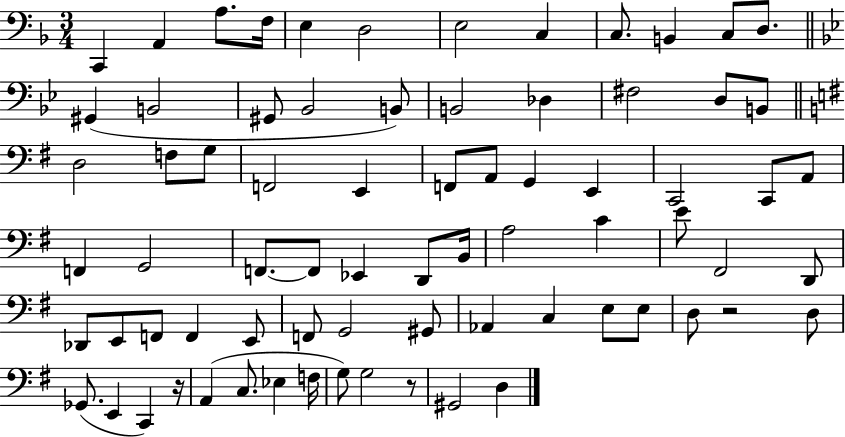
C2/q A2/q A3/e. F3/s E3/q D3/h E3/h C3/q C3/e. B2/q C3/e D3/e. G#2/q B2/h G#2/e Bb2/h B2/e B2/h Db3/q F#3/h D3/e B2/e D3/h F3/e G3/e F2/h E2/q F2/e A2/e G2/q E2/q C2/h C2/e A2/e F2/q G2/h F2/e. F2/e Eb2/q D2/e B2/s A3/h C4/q E4/e F#2/h D2/e Db2/e E2/e F2/e F2/q E2/e F2/e G2/h G#2/e Ab2/q C3/q E3/e E3/e D3/e R/h D3/e Gb2/e. E2/q C2/q R/s A2/q C3/e. Eb3/q F3/s G3/e G3/h R/e G#2/h D3/q